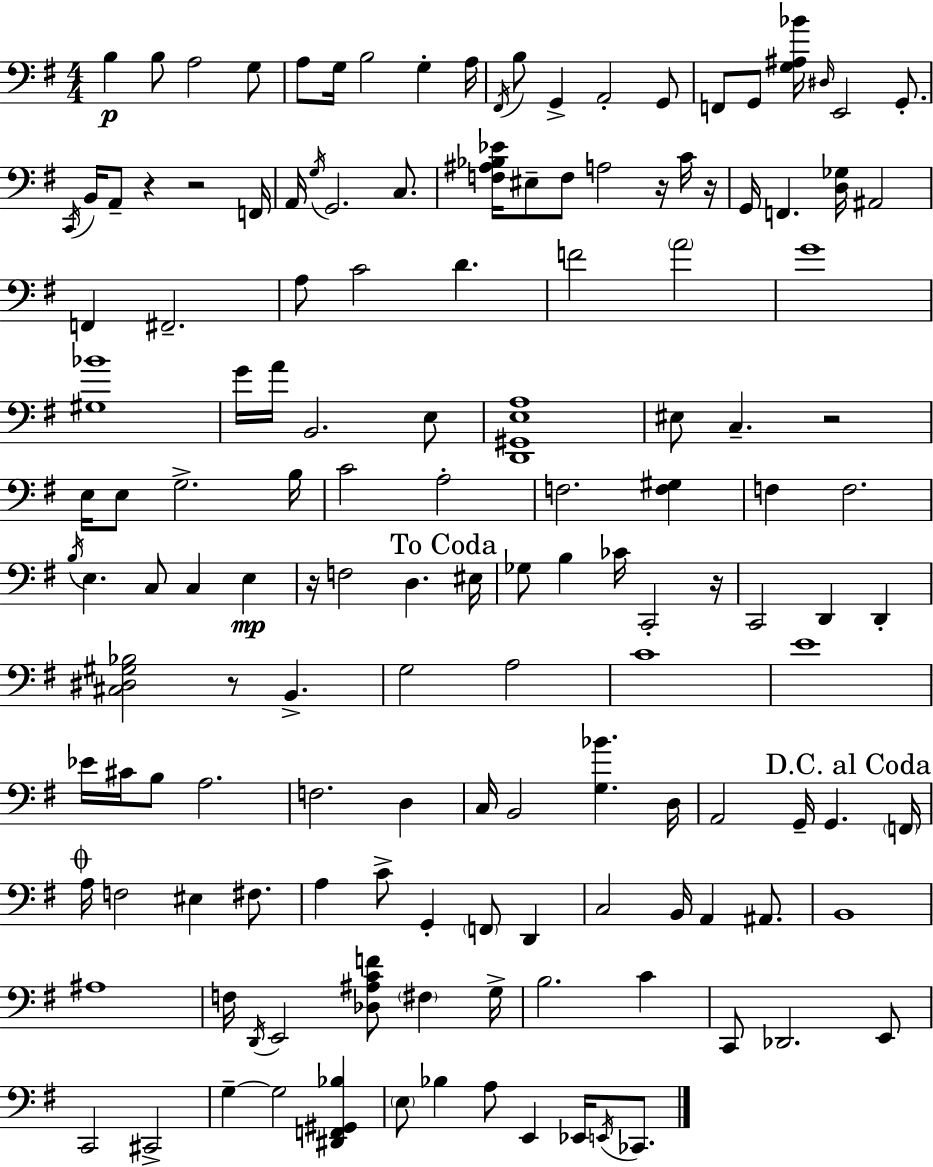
{
  \clef bass
  \numericTimeSignature
  \time 4/4
  \key e \minor
  b4\p b8 a2 g8 | a8 g16 b2 g4-. a16 | \acciaccatura { fis,16 } b8 g,4-> a,2-. g,8 | f,8 g,8 <g ais bes'>16 \grace { dis16 } e,2 g,8.-. | \break \acciaccatura { c,16 } b,16 a,8-- r4 r2 f,16 | a,16 \acciaccatura { g16 } g,2. c8. | <f ais bes ees'>16 eis8-- f8 a2 r16 c'16 r16 | g,16 f,4. <d ges>16 ais,2 | \break f,4 fis,2.-- | a8 c'2 d'4. | f'2 \parenthesize a'2 | g'1 | \break <gis bes'>1 | g'16 a'16 b,2. e8 | <d, gis, e a>1 | eis8 c4.-- r2 | \break e16 e8 g2.-> b16 | c'2 a2-. | f2. <f gis>4 | f4 f2. | \break \acciaccatura { b16 } e4. c8 c4 e4\mp | r16 f2 d4. eis16 | \once \override Score.RehearsalMark.break-visibility = #begin-of-line-invisible \once \override Score.RehearsalMark.self-alignment-X = #RIGHT \mark "To Coda" ges8 b4 ces'16 c,2-. r16 | c,2 d,4 d,4-. | \break <cis dis gis bes>2 r8 b,4.-> | g2 a2 | c'1 | e'1 | \break ees'16 cis'16 b8 a2. | f2. d4 | c16 b,2 <g bes'>4. d16 | a,2 g,16-- g,4. \parenthesize f,16 | \break \once \override Score.RehearsalMark.break-visibility = #begin-of-line-invisible \once \override Score.RehearsalMark.self-alignment-X = #RIGHT \mark "D.C. al Coda" <>^\markup { \musicglyph "scripts.coda" } a16 f2 eis4 fis8. | a4 c'8-> g,4-. \parenthesize f,8 d,4 | c2 b,16 a,4 ais,8. | b,1 | \break ais1 | f16 \acciaccatura { d,16 } e,2 <des ais c' f'>8 \parenthesize fis4 g16-> | b2. c'4 | c,8 des,2. e,8 | \break c,2 cis,2-> | g4--~ g2 <dis, f, gis, bes>4 | \parenthesize e8 bes4 a8 e,4 ees,16 \acciaccatura { e,16 } ces,8. | \bar "|."
}